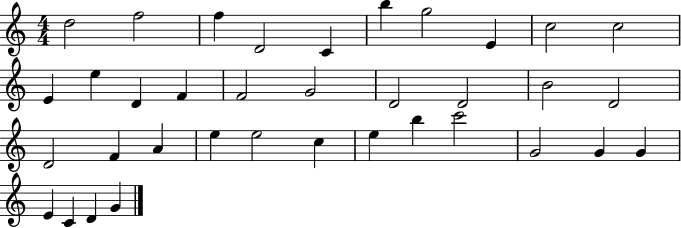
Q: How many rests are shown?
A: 0